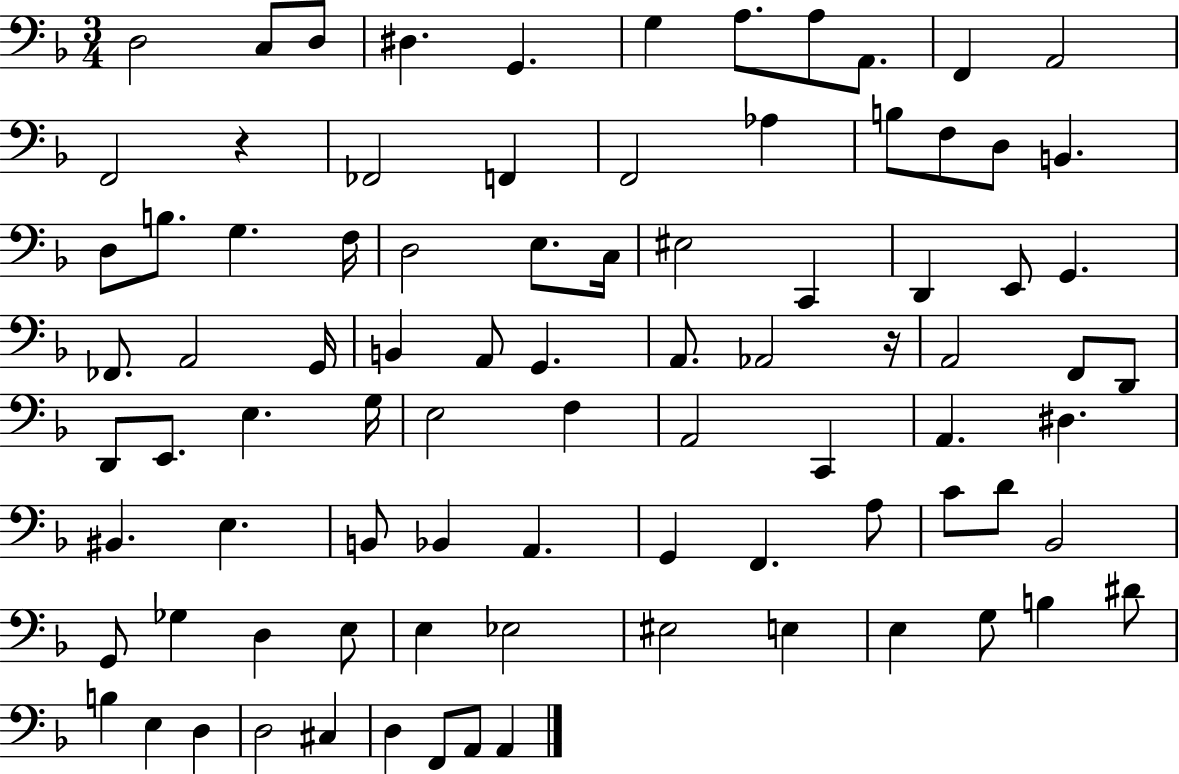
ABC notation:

X:1
T:
M:3/4
L:1/8
K:F clef=bass
D,4 C, D, | ^D,3 G,,3 | G,2 A,3/2 A, A,,3/2 | F,,2 A,,4 |
F,,4 z2 | _F,,4 =F,,2 | F,,4 _A,2 | =B, F, D, =B,,3 |
D, =B,3/2 G,3 F,/2 | D,4 E,3/2 C,/2 | ^E,4 C,,2 | D,,2 E,, G,,3 |
_F,,3/2 A,,4 G,,/2 | =B,,2 A,, G,,3 | A,,3/2 _A,,4 z/2 | A,,4 F,, D,, |
D,, E,,3/2 E,3 G,/2 | E,4 F,2 | A,,4 C,,2 | A,,3 ^D,3 |
^B,,3 E,3 | =B,, _B,,2 A,,3 | G,,2 F,,3 A, | C D B,,4 |
G,, _G,2 D,2 E, | E,2 _E,4 | ^E,4 =E,2 | E,2 G, =B,2 ^D |
=B,2 E,2 D,2 | D,4 ^C,2 | D,2 F,, A,, A,,2 |]